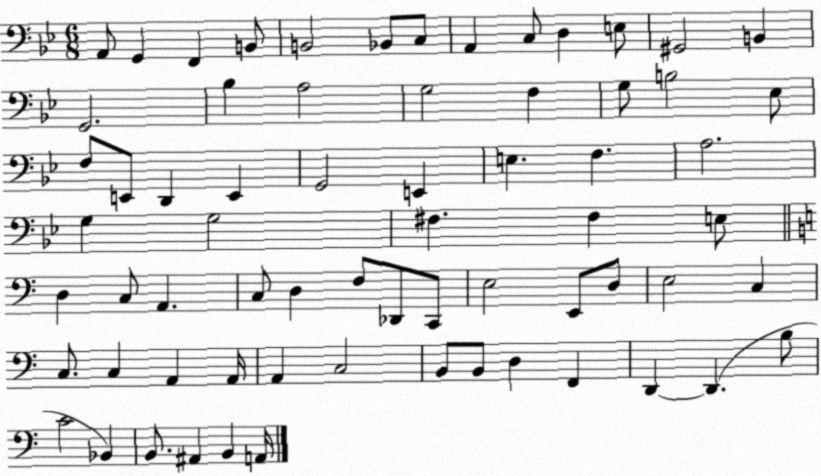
X:1
T:
M:6/8
L:1/8
K:Bb clef=bass
A,, G,,2 F,,2 =B,, | =B,,4 _B,, C, | A,,2 C, D,2 =E, | ^G,,4 =B,,2 |
G,,6 | B,2 A,4 | G,4 F,2 | G, =B,4 E, |
F, =E,, D,,2 =E,,2 | G,,4 =E,,2 | =E,3 F,3 | A,6 |
G,2 G,4 | ^F,3 ^F,2 =E, ||
K:Am clef=bass
D,2 C, A,,3 | C, D,2 F, _D,, C,, | E,4 E,, D, | E,4 C,2 |
C,3/2 C,2 A,,2 A,,/2 | A,,2 C,4 | B,, B,, D,2 F,,2 | D,,2- (D,,3 B, |
C4 _B,,2) | B,,3/2 ^A,,2 B,,2 =A,,/2 |]